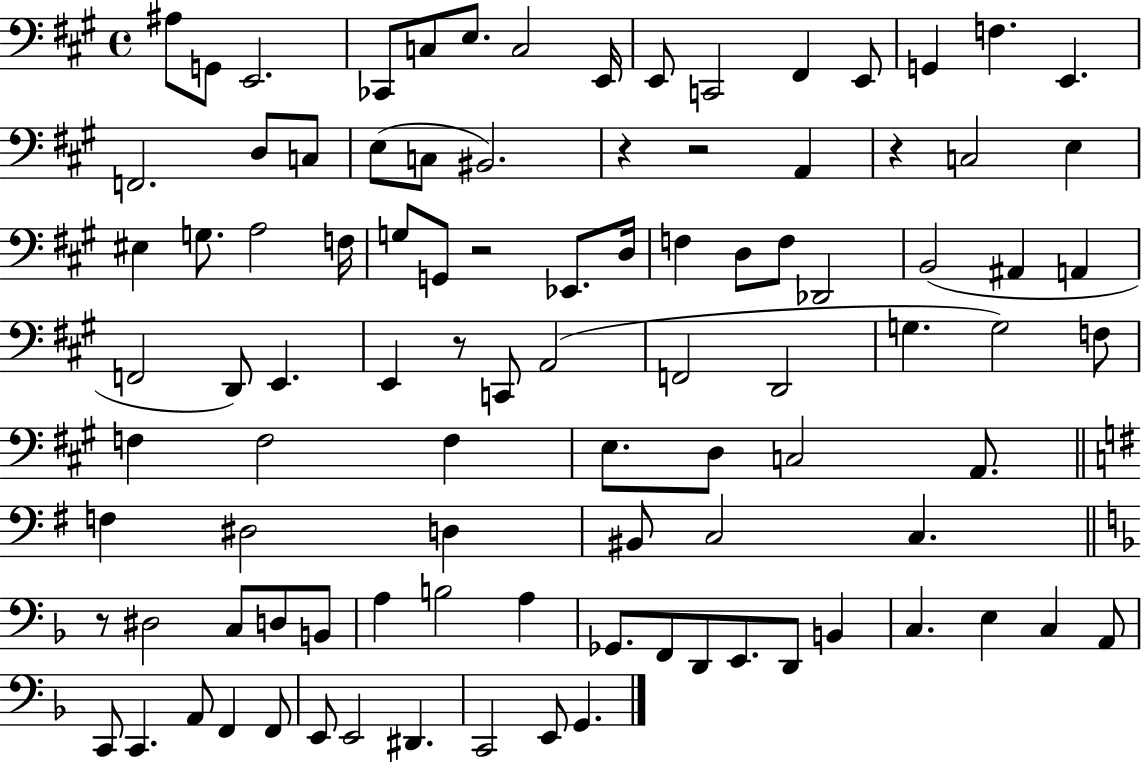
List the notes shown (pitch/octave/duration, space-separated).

A#3/e G2/e E2/h. Cb2/e C3/e E3/e. C3/h E2/s E2/e C2/h F#2/q E2/e G2/q F3/q. E2/q. F2/h. D3/e C3/e E3/e C3/e B#2/h. R/q R/h A2/q R/q C3/h E3/q E#3/q G3/e. A3/h F3/s G3/e G2/e R/h Eb2/e. D3/s F3/q D3/e F3/e Db2/h B2/h A#2/q A2/q F2/h D2/e E2/q. E2/q R/e C2/e A2/h F2/h D2/h G3/q. G3/h F3/e F3/q F3/h F3/q E3/e. D3/e C3/h A2/e. F3/q D#3/h D3/q B#2/e C3/h C3/q. R/e D#3/h C3/e D3/e B2/e A3/q B3/h A3/q Gb2/e. F2/e D2/e E2/e. D2/e B2/q C3/q. E3/q C3/q A2/e C2/e C2/q. A2/e F2/q F2/e E2/e E2/h D#2/q. C2/h E2/e G2/q.